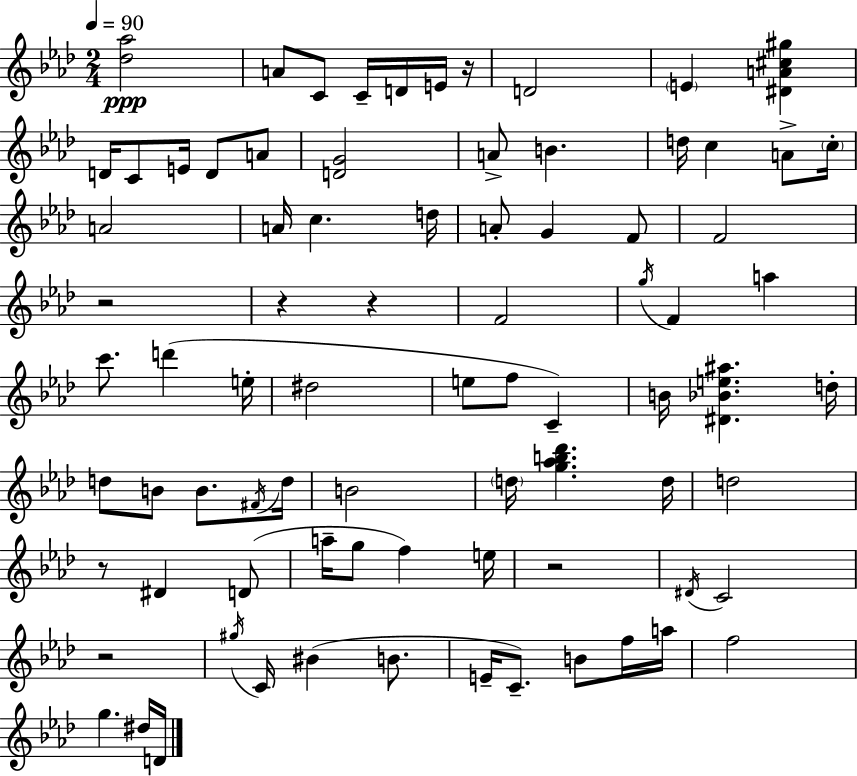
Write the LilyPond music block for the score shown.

{
  \clef treble
  \numericTimeSignature
  \time 2/4
  \key f \minor
  \tempo 4 = 90
  <des'' aes''>2\ppp | a'8 c'8 c'16-- d'16 e'16 r16 | d'2 | \parenthesize e'4 <dis' a' cis'' gis''>4 | \break d'16 c'8 e'16 d'8 a'8 | <d' g'>2 | a'8-> b'4. | d''16 c''4 a'8-> \parenthesize c''16-. | \break a'2 | a'16 c''4. d''16 | a'8-. g'4 f'8 | f'2 | \break r2 | r4 r4 | f'2 | \acciaccatura { g''16 } f'4 a''4 | \break c'''8. d'''4( e''16-. | dis''2 | e''8 f''8 c'4--) | b'16 <dis' bes' e'' ais''>4. d''16-. | \break d''8 b'8 b'8. \acciaccatura { fis'16 } d''16 | b'2 | \parenthesize d''16 <g'' aes'' b'' des'''>4. d''16 | d''2 | \break r8 dis'4 d'8( | a''16-- g''8 f''4) e''16 | r2 | \acciaccatura { dis'16 } c'2 | \break r2 | \acciaccatura { gis''16 } c'16 bis'4( b'8. | e'16-- c'8.--) b'8 f''16 a''16 | f''2 | \break g''4. dis''16 d'16 | \bar "|."
}